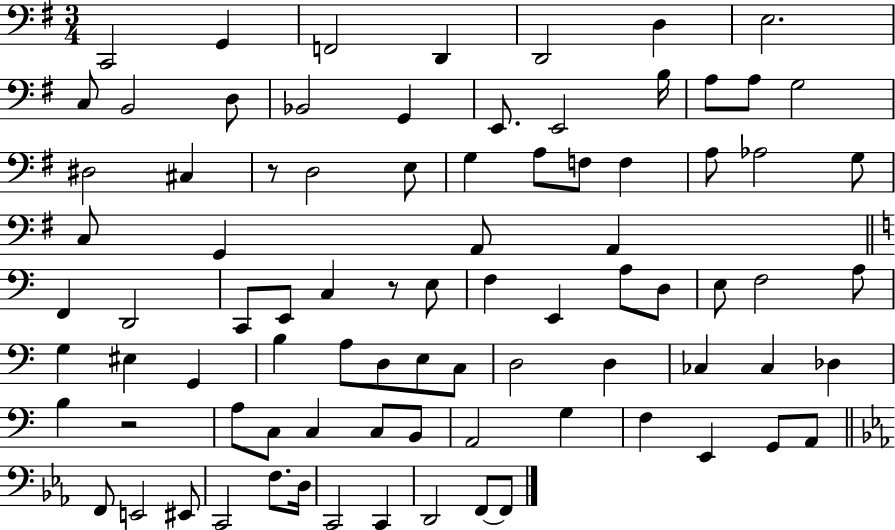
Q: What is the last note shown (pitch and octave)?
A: F2